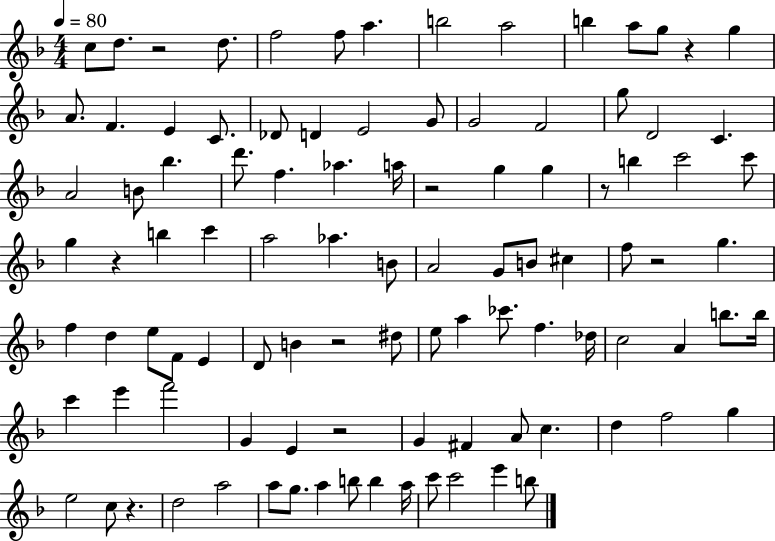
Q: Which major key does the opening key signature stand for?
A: F major